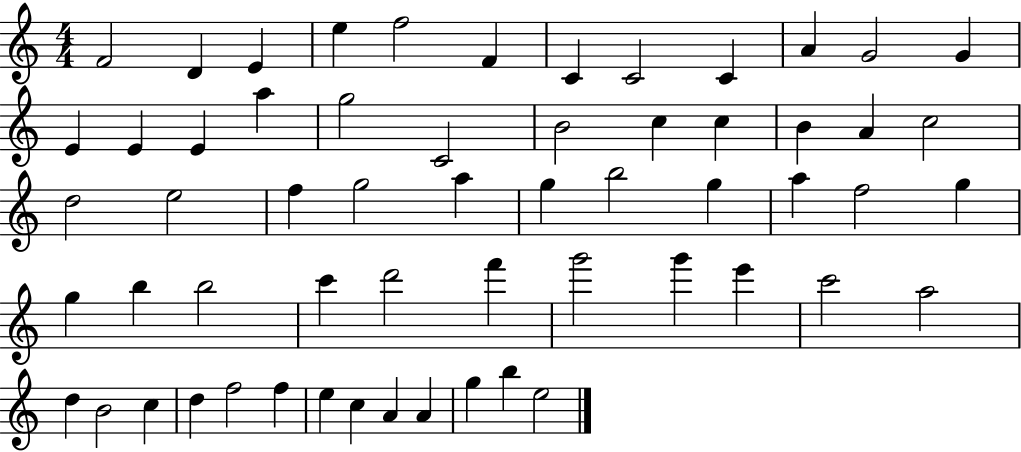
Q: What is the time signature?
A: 4/4